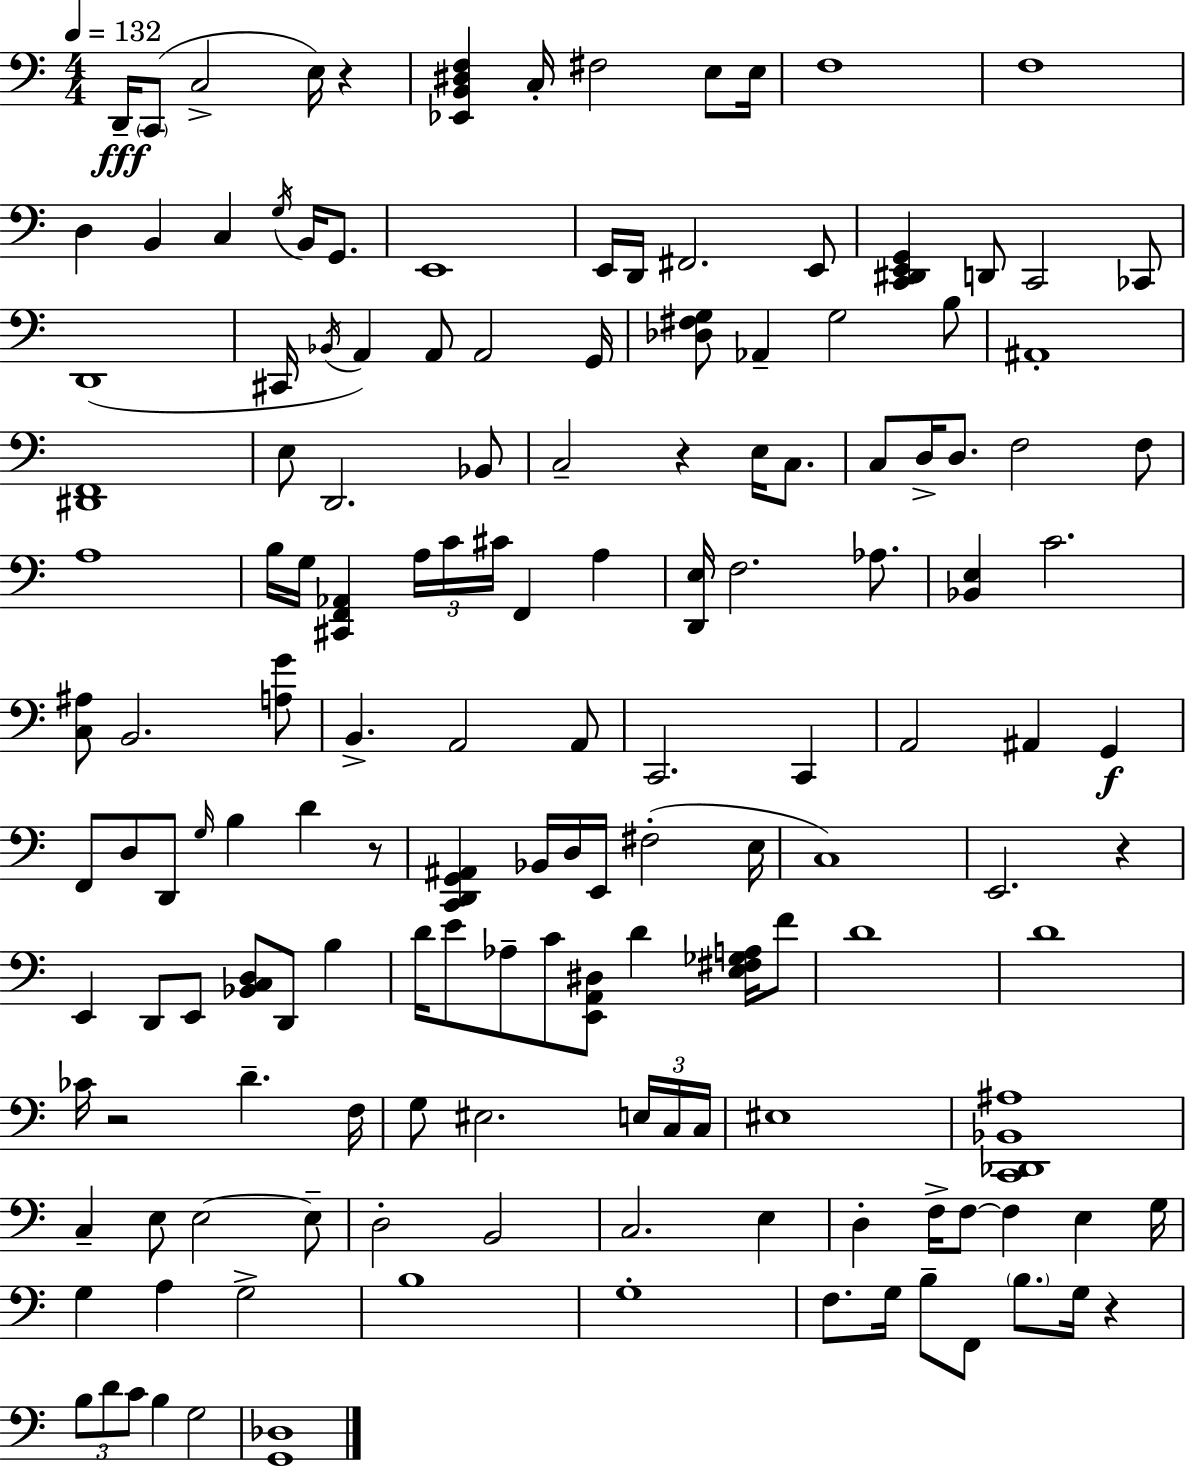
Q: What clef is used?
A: bass